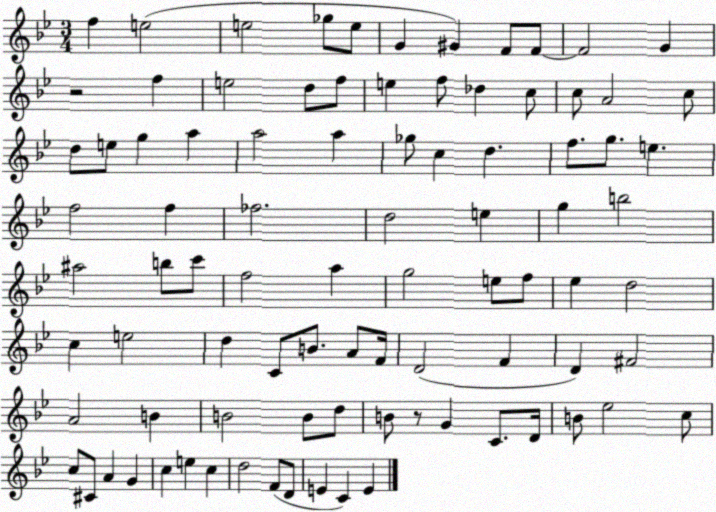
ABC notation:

X:1
T:
M:3/4
L:1/8
K:Bb
f2 (=e4 | =e4 _g =e | G2 ^G2) F F- | F4 G2 |
z4 f2 | =e4 d f | =e2 f _d2 c | c A4 c |
d =e g2 a2 | a4 a2 | _g c2 d3 | f3/2 g3/2 =e3 |
f4 f2 | _f6 | d4 =e2 | g2 =b4 |
^a4 =b c' | f4 a2 | g4 =e f | e2 d4 |
c2 =e4 | d2 C =B3/2 A F/2 | (D4 F2 | D2) ^F4 |
A4 =B2 | =B4 =B d | =B z G2 C3/2 D/2 | =B e4 c |
c ^C A2 G2 | c2 =e2 c2 | d4 (F D | =E2 C2) =E2 |]